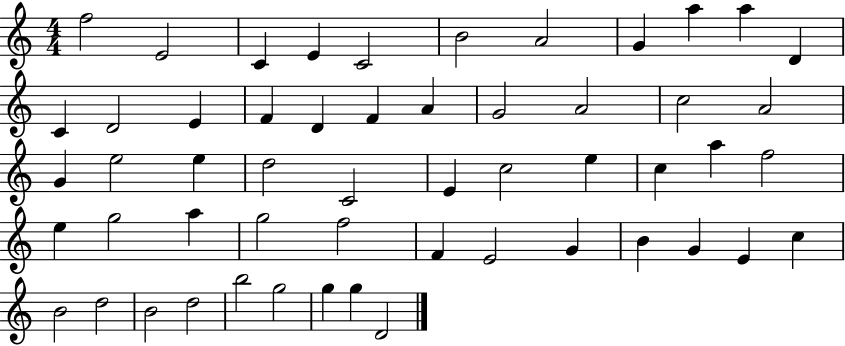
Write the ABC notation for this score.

X:1
T:
M:4/4
L:1/8
K:C
f4 E4 | C2 E2 C4 | B4 A4 | G2 a2 a2 D2 |
C2 D4 E2 | F2 D2 F2 A2 | G4 A4 | c4 A4 |
G2 e4 e2 | d4 C4 | E2 c4 e2 | c2 a2 f4 |
e2 g4 a2 | g4 f4 | F2 E4 G2 | B2 G2 E2 c2 |
B4 d4 | B4 d4 | b4 g4 | g2 g2 D4 |]